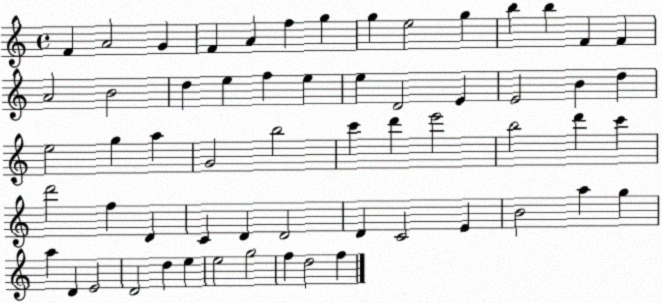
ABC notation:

X:1
T:
M:C
L:1/8
K:C
F2 A4 G2 | F2 A2 f2 g2 | g2 e4 g2 | b2 b2 F2 F2 |
A4 B4 | d2 e2 f2 e2 | e2 D4 E2 | E4 B2 d2 |
e4 g2 a2 | G4 b4 | c'2 d'2 e'4 | b4 d'2 c'2 |
d'4 f2 D2 | C2 D2 D4 | D2 C4 E2 | B4 a2 g2 |
a2 D2 E4 | D4 d2 e2 | e4 g4 | f2 d4 f2 |]